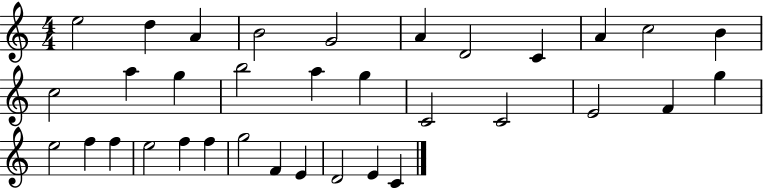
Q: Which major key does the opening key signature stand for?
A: C major